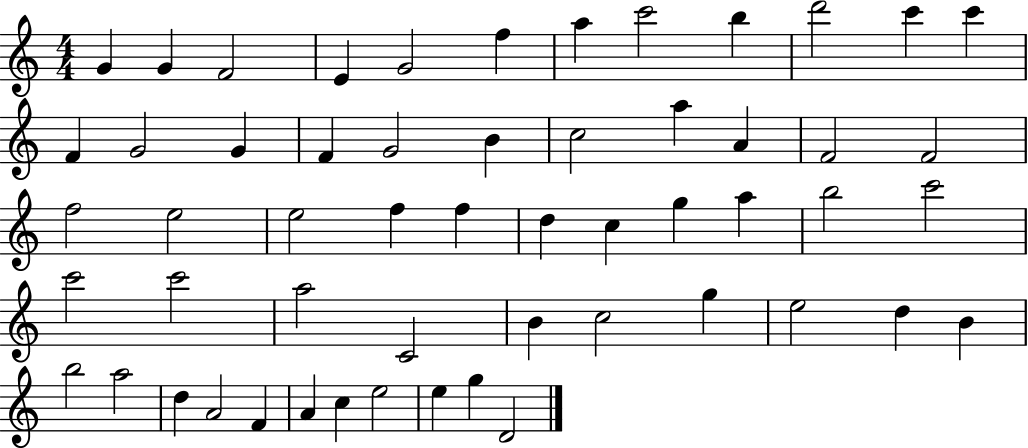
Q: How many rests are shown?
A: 0